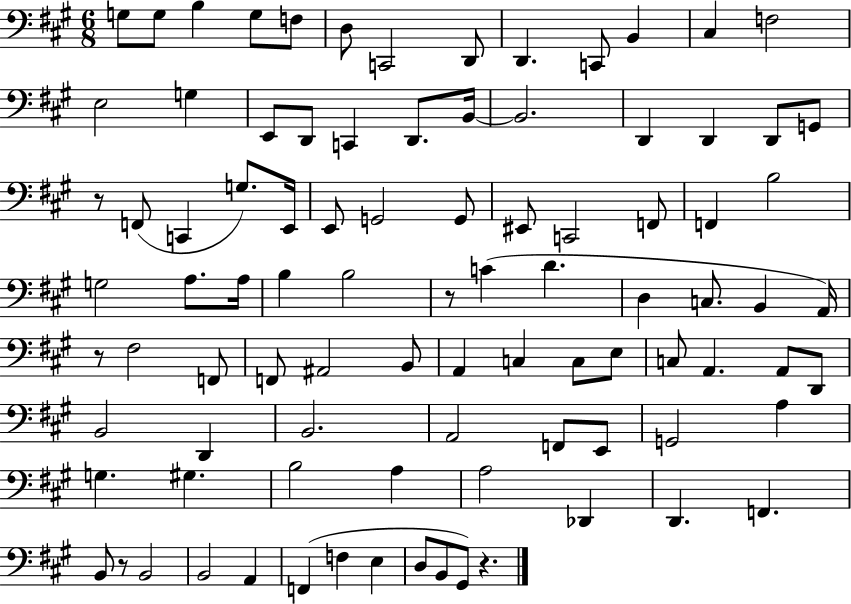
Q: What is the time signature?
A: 6/8